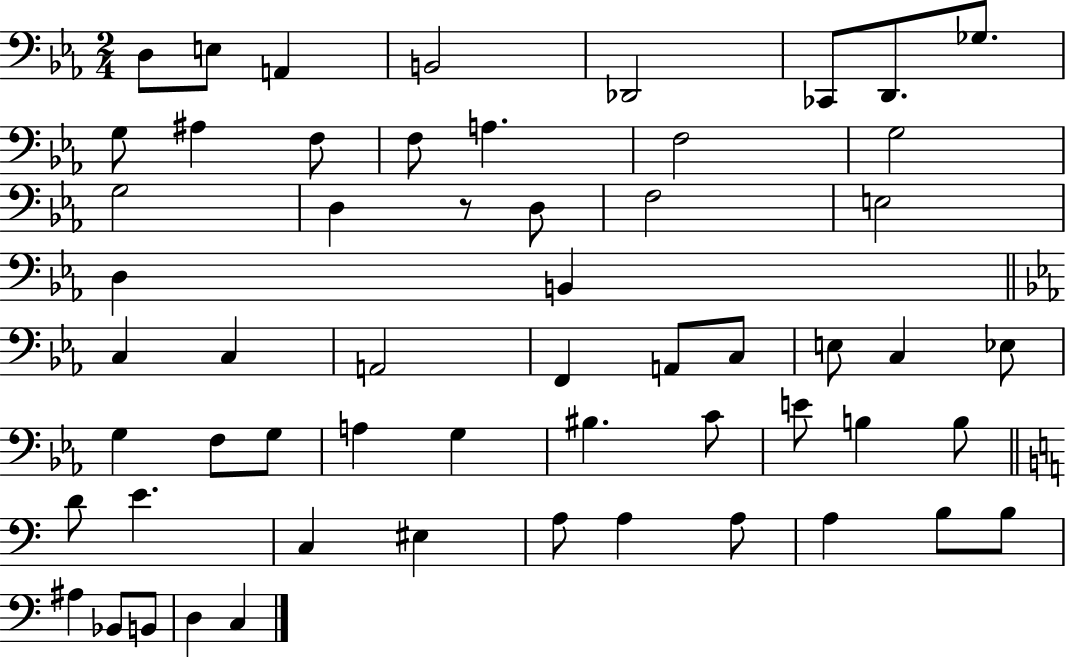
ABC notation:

X:1
T:
M:2/4
L:1/8
K:Eb clef=bass
D, =E, =A,,2 | =B,,4 | _D,,4 | _C,, D,,3/2 _G,3/2 |
G, ^A,2 F, | F, =A,3 | F,4 | G,4 |
G,4 | D,2 z D, | F,4 | =E,4 |
D,2 =B,,2 ||
K:Eb clef=bass
C,2 C,2 | =A,,4 | F,,2 =A,, C, | =E, C,2 _E, |
G,2 F, G, | =A,2 G,2 | ^B,3 C | =E =B,2 =B, ||
K:Am clef=bass
D E3 | C,2 ^E,2 | A, A,2 A, | A,2 B, B, |
^A,2 _B,, =B,, | D,2 C,2 |]